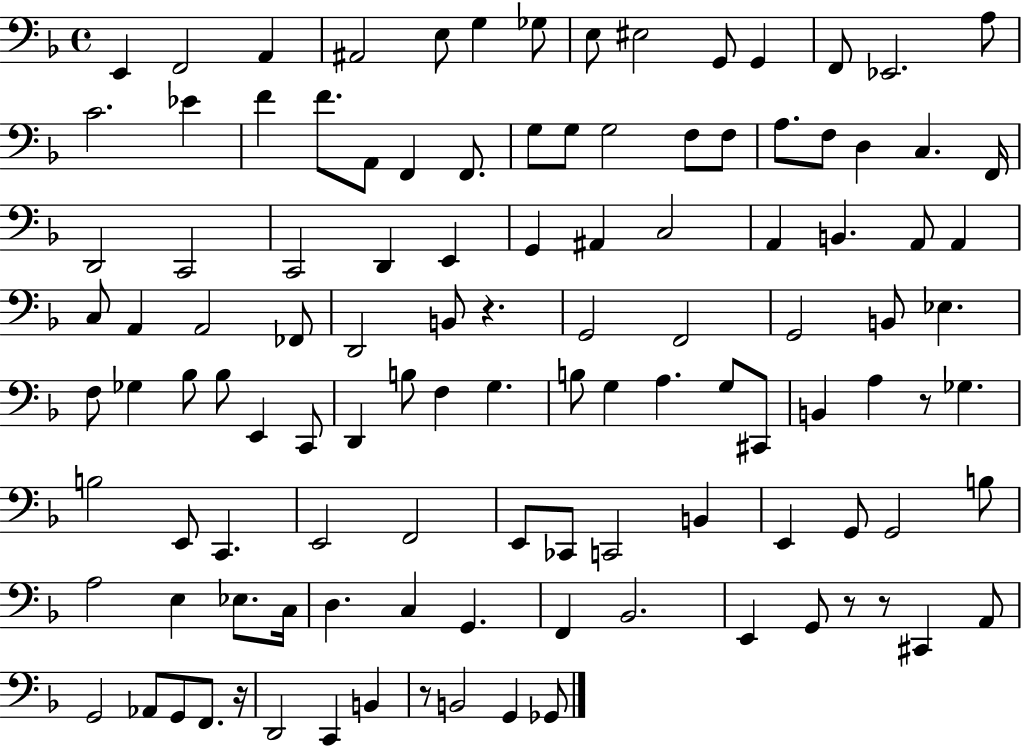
X:1
T:
M:C
L:1/8
K:F clef=bass
E,,2 F,,4 A,,2 | ^A,,4 E, G,2 _G, | E, ^E,4 G,, G,,2 | F,, _E,,6 A, |
C6 _E2 | F2 F3/2 A,, F,,2 F,,3/2 | G, G, G,4 F, F, | A,3/2 F, D,2 C,3 F,,/2 |
D,,4 C,,4 | C,,4 D,,2 E,,2 | G,,2 ^A,,2 C,4 | A,,2 =B,,3 A,, A,,2 |
C, A,,2 A,,4 _F,, | D,,4 =B,, z3 | G,,4 F,,4 | G,,4 =B,, _E,3 |
F, _G,2 B, B, E,,2 C,, | D,,2 =B, F,2 G,3 | =B, G,2 A,3 G, ^C,, | =B,,2 A,2 z _G,3 |
=B,4 E,, C,,3 | E,,4 F,,4 | E,, _C,, =C,,4 =B,,2 | E,,2 G,, G,,4 =B, |
A,4 E,2 _E,3/2 C,/2 | D,3 C,2 G,,3 | F,,2 B,,6 | E,,2 G,, z z ^C,,2 A,, |
G,,4 _A,, G,, F,,3/2 z/2 | D,,4 C,,2 =B,,2 | z =B,,4 G,,2 _G,, |]